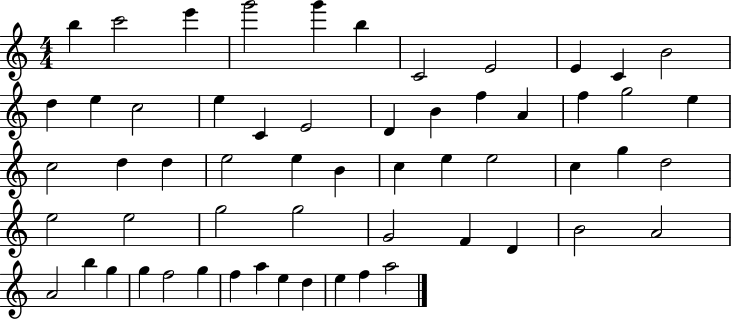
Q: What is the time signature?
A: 4/4